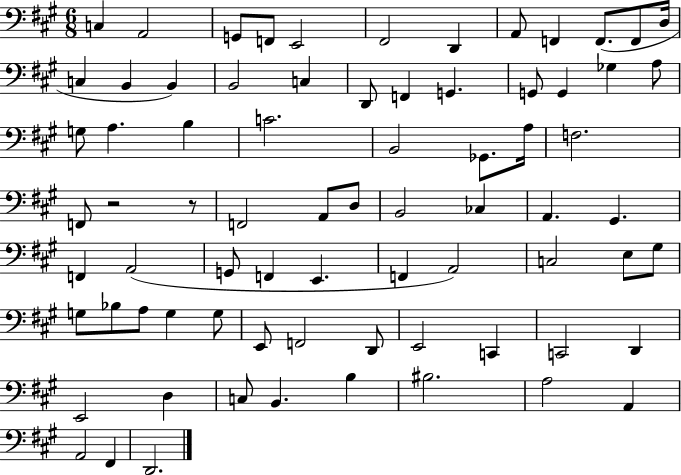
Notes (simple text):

C3/q A2/h G2/e F2/e E2/h F#2/h D2/q A2/e F2/q F2/e. F2/e D3/s C3/q B2/q B2/q B2/h C3/q D2/e F2/q G2/q. G2/e G2/q Gb3/q A3/e G3/e A3/q. B3/q C4/h. B2/h Gb2/e. A3/s F3/h. F2/e R/h R/e F2/h A2/e D3/e B2/h Cb3/q A2/q. G#2/q. F2/q A2/h G2/e F2/q E2/q. F2/q A2/h C3/h E3/e G#3/e G3/e Bb3/e A3/e G3/q G3/e E2/e F2/h D2/e E2/h C2/q C2/h D2/q E2/h D3/q C3/e B2/q. B3/q B#3/h. A3/h A2/q A2/h F#2/q D2/h.